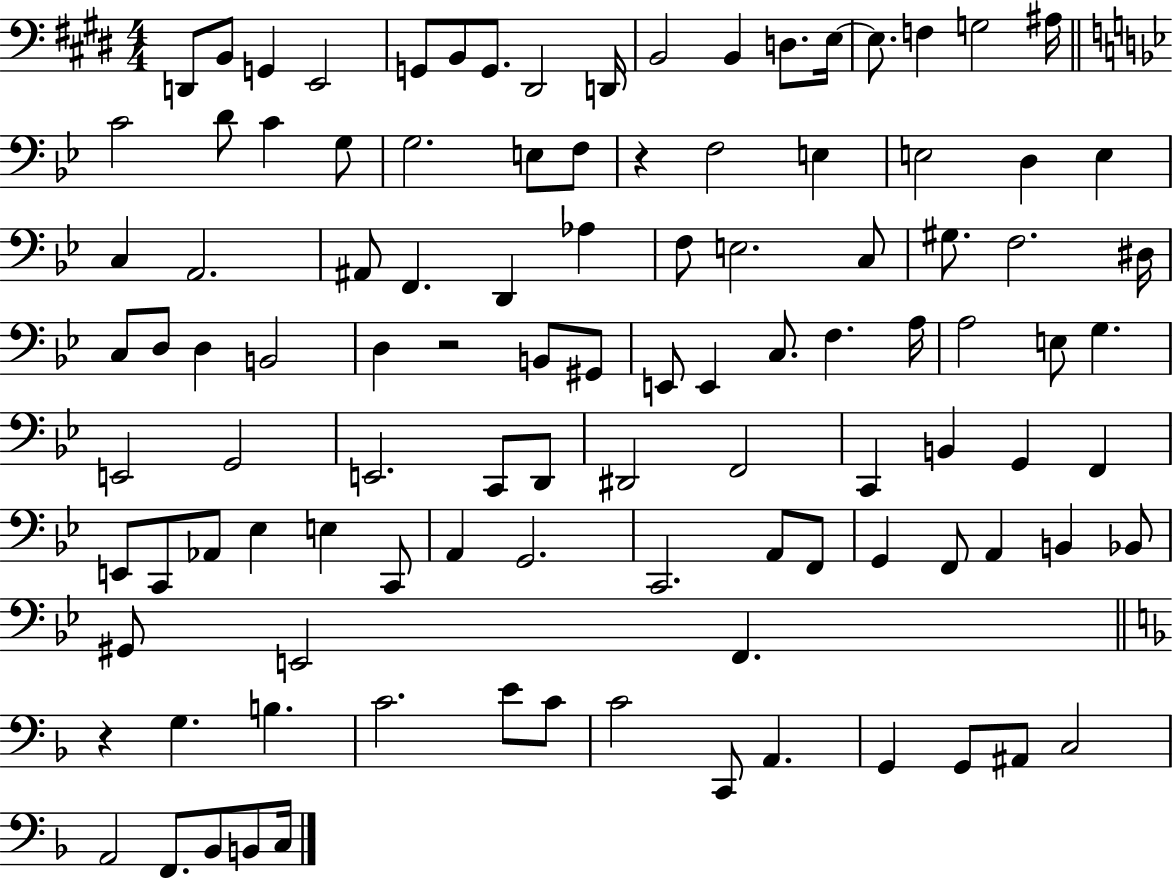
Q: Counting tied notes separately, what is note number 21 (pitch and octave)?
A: G3